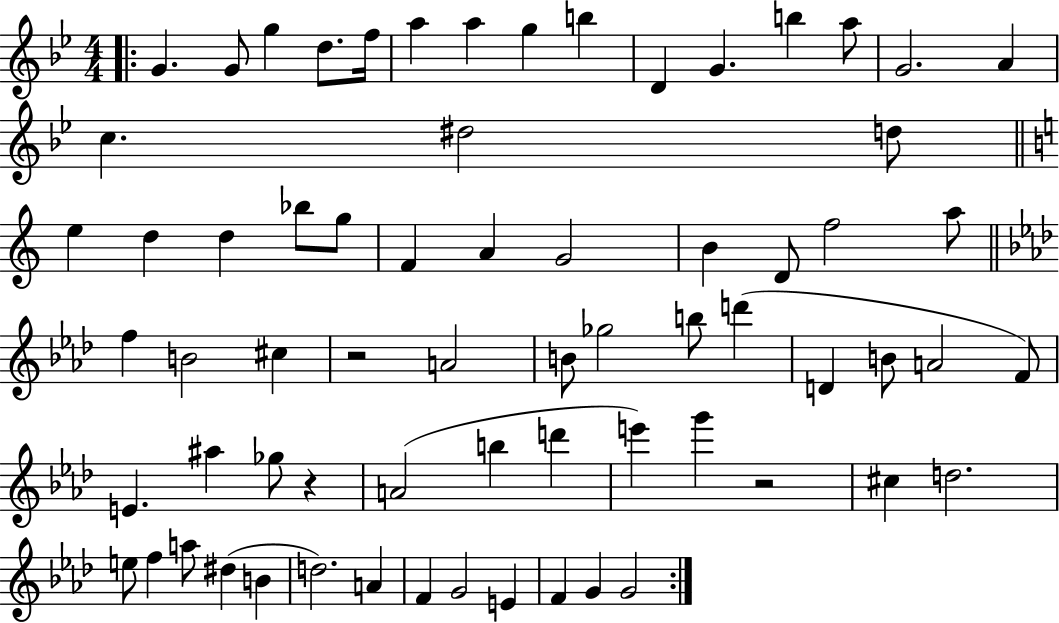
{
  \clef treble
  \numericTimeSignature
  \time 4/4
  \key bes \major
  \repeat volta 2 { \bar ".|:" g'4. g'8 g''4 d''8. f''16 | a''4 a''4 g''4 b''4 | d'4 g'4. b''4 a''8 | g'2. a'4 | \break c''4. dis''2 d''8 | \bar "||" \break \key c \major e''4 d''4 d''4 bes''8 g''8 | f'4 a'4 g'2 | b'4 d'8 f''2 a''8 | \bar "||" \break \key aes \major f''4 b'2 cis''4 | r2 a'2 | b'8 ges''2 b''8 d'''4( | d'4 b'8 a'2 f'8) | \break e'4. ais''4 ges''8 r4 | a'2( b''4 d'''4 | e'''4) g'''4 r2 | cis''4 d''2. | \break e''8 f''4 a''8 dis''4( b'4 | d''2.) a'4 | f'4 g'2 e'4 | f'4 g'4 g'2 | \break }
}